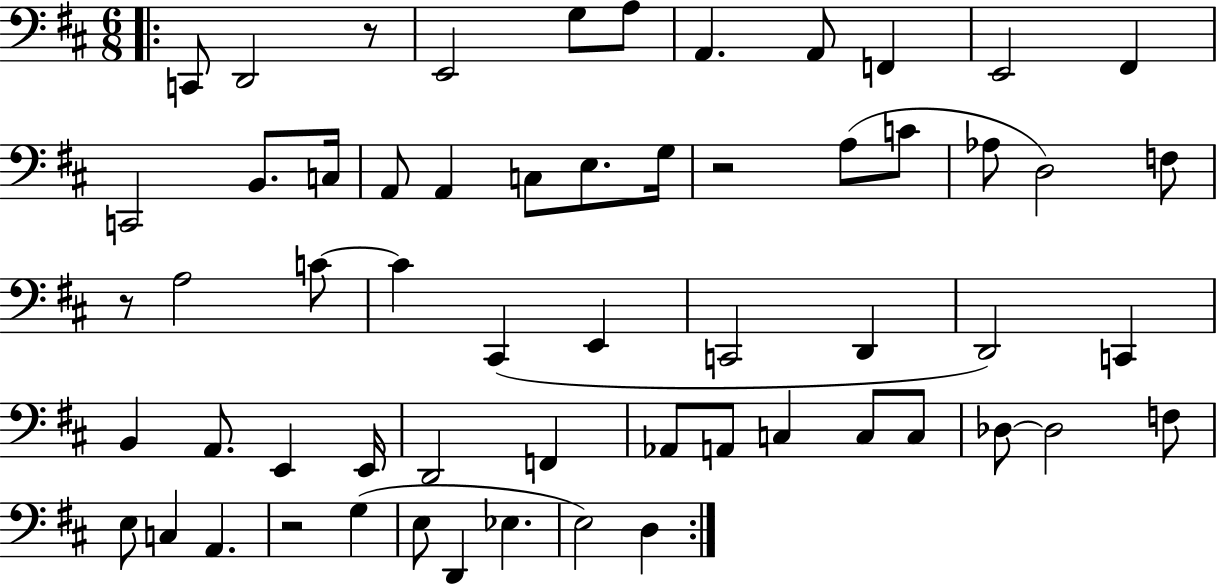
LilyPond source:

{
  \clef bass
  \numericTimeSignature
  \time 6/8
  \key d \major
  \repeat volta 2 { \bar ".|:" c,8 d,2 r8 | e,2 g8 a8 | a,4. a,8 f,4 | e,2 fis,4 | \break c,2 b,8. c16 | a,8 a,4 c8 e8. g16 | r2 a8( c'8 | aes8 d2) f8 | \break r8 a2 c'8~ | c'4 cis,4( e,4 | c,2 d,4 | d,2) c,4 | \break b,4 a,8. e,4 e,16 | d,2 f,4 | aes,8 a,8 c4 c8 c8 | des8~ des2 f8 | \break e8 c4 a,4. | r2 g4( | e8 d,4 ees4. | e2) d4 | \break }
}